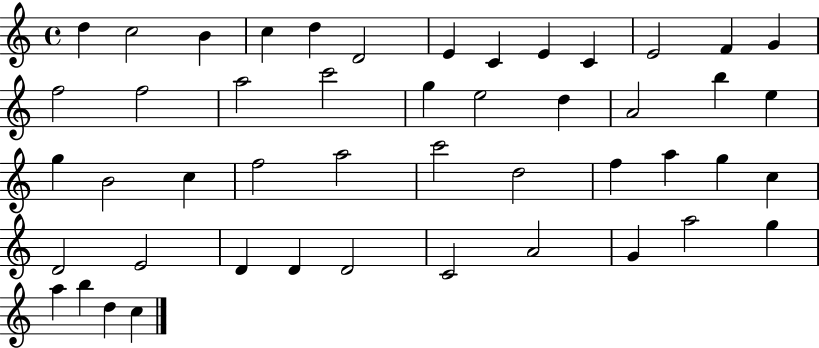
D5/q C5/h B4/q C5/q D5/q D4/h E4/q C4/q E4/q C4/q E4/h F4/q G4/q F5/h F5/h A5/h C6/h G5/q E5/h D5/q A4/h B5/q E5/q G5/q B4/h C5/q F5/h A5/h C6/h D5/h F5/q A5/q G5/q C5/q D4/h E4/h D4/q D4/q D4/h C4/h A4/h G4/q A5/h G5/q A5/q B5/q D5/q C5/q